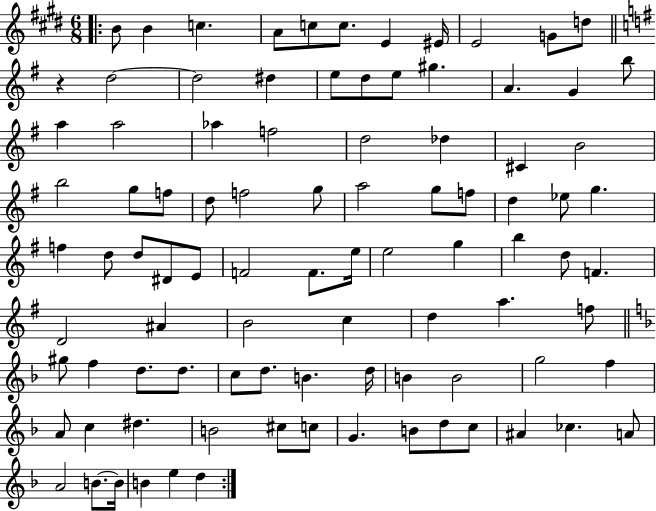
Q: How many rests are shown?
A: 1